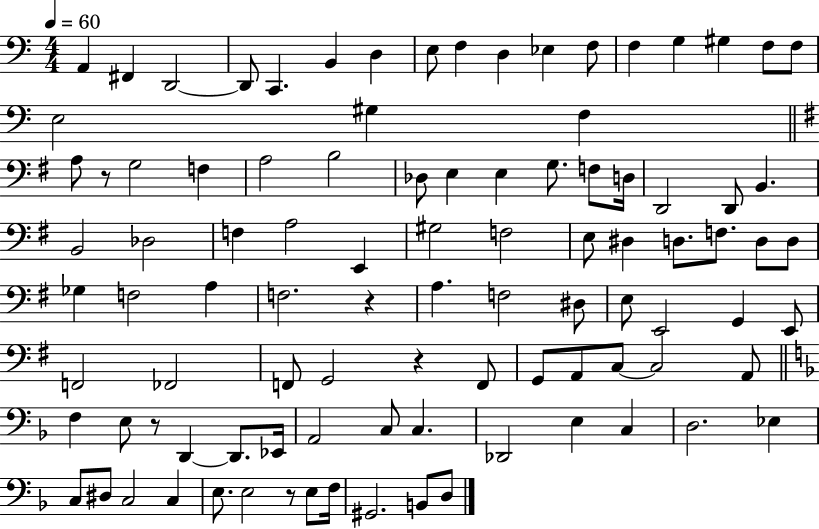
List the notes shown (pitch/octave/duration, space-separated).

A2/q F#2/q D2/h D2/e C2/q. B2/q D3/q E3/e F3/q D3/q Eb3/q F3/e F3/q G3/q G#3/q F3/e F3/e E3/h G#3/q F3/q A3/e R/e G3/h F3/q A3/h B3/h Db3/e E3/q E3/q G3/e. F3/e D3/s D2/h D2/e B2/q. B2/h Db3/h F3/q A3/h E2/q G#3/h F3/h E3/e D#3/q D3/e. F3/e. D3/e D3/e Gb3/q F3/h A3/q F3/h. R/q A3/q. F3/h D#3/e E3/e E2/h G2/q E2/e F2/h Fb2/h F2/e G2/h R/q F2/e G2/e A2/e C3/e C3/h A2/e F3/q E3/e R/e D2/q D2/e. Eb2/s A2/h C3/e C3/q. Db2/h E3/q C3/q D3/h. Eb3/q C3/e D#3/e C3/h C3/q E3/e. E3/h R/e E3/e F3/s G#2/h. B2/e D3/e